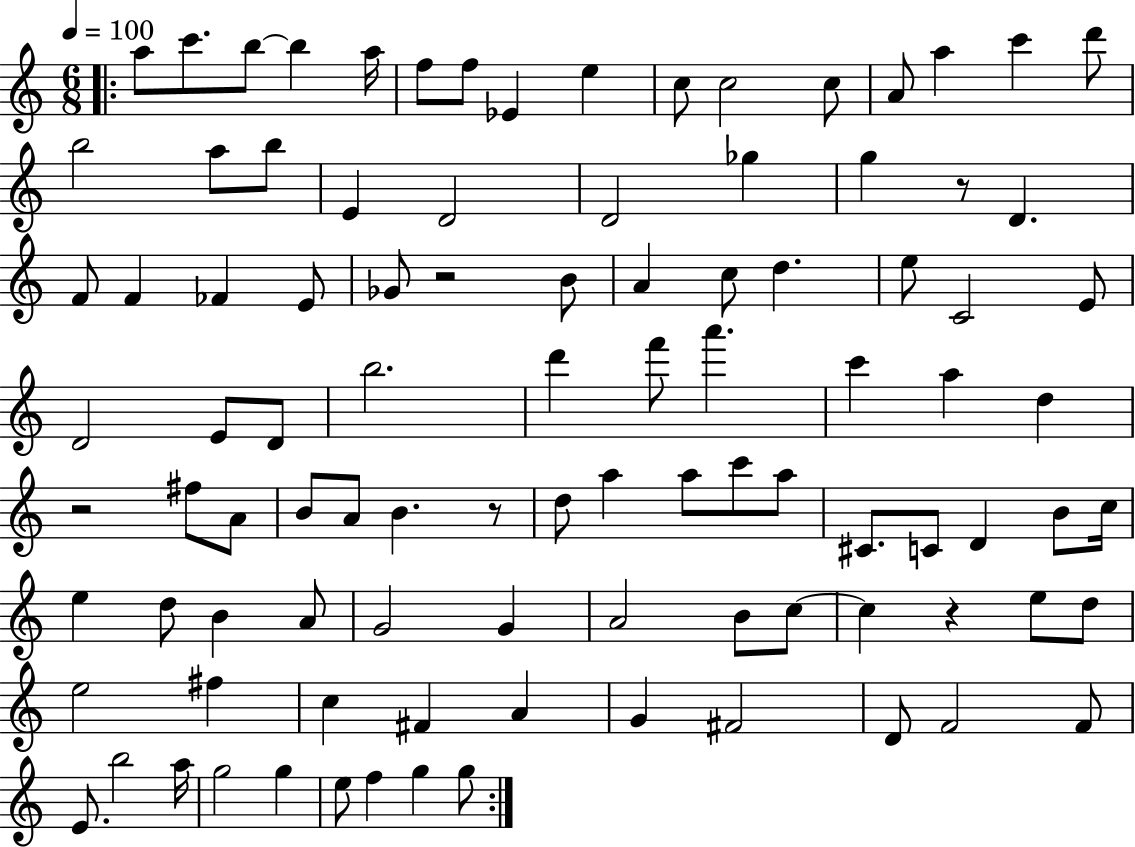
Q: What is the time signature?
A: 6/8